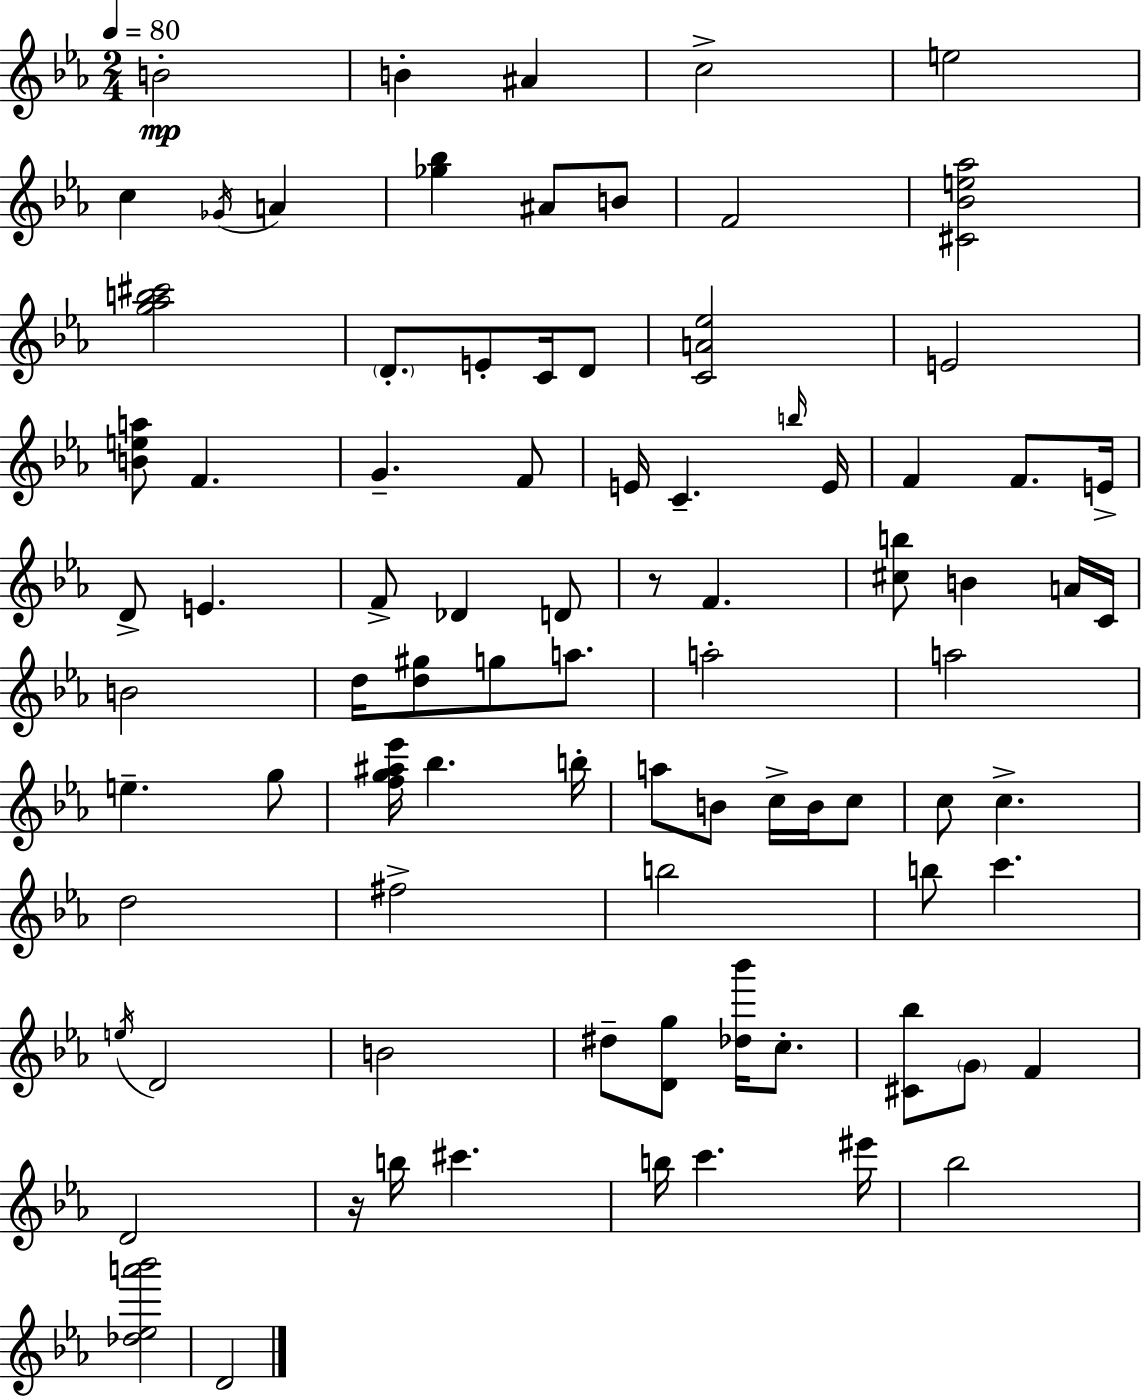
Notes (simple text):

B4/h B4/q A#4/q C5/h E5/h C5/q {Gb4/s} A4/q [Gb5,Bb5]/q A#4/e B4/e F4/h [C#4,Bb4,E5,Ab5]/h [G5,Ab5,B5,C#6]/h D4/e. E4/e C4/s D4/e [C4,A4,Eb5]/h E4/h [B4,E5,A5]/e F4/q. G4/q. F4/e E4/s C4/q. {B5/s} E4/s F4/q F4/e. E4/s D4/e E4/q. F4/e Db4/q D4/e R/e F4/q. [C#5,B5]/e B4/q A4/s C4/s B4/h D5/s [D5,G#5]/e G5/e A5/e. A5/h A5/h E5/q. G5/e [F5,G5,A#5,Eb6]/s Bb5/q. B5/s A5/e B4/e C5/s B4/s C5/e C5/e C5/q. D5/h F#5/h B5/h B5/e C6/q. {E5/s} D4/h B4/h D#5/e [D4,G5]/e [Db5,Bb6]/s C5/e. [C#4,Bb5]/e G4/e F4/q D4/h R/s B5/s C#6/q. B5/s C6/q. E#6/s Bb5/h [Db5,Eb5,A6,Bb6]/h D4/h